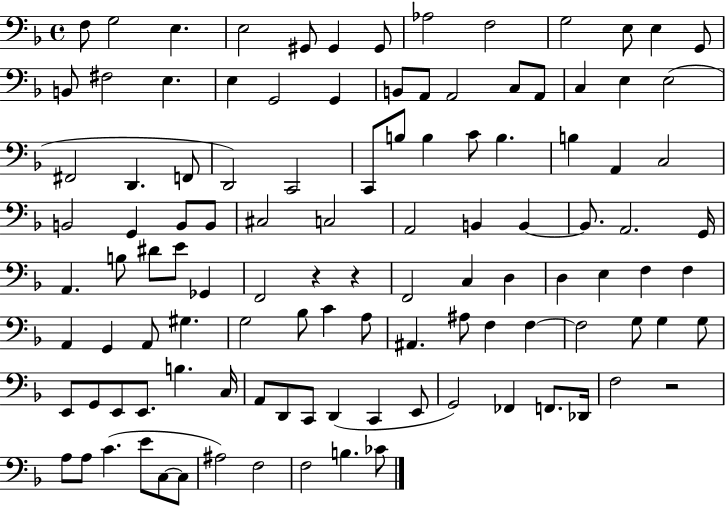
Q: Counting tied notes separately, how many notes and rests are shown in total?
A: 112